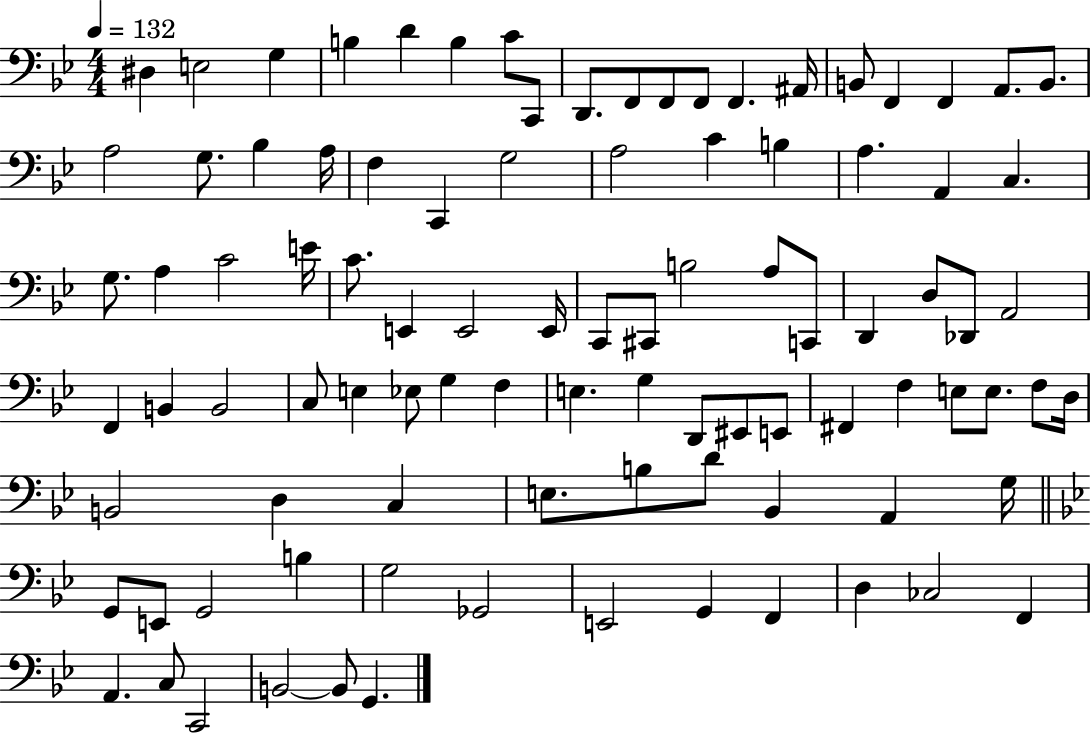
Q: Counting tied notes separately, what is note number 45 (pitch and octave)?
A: C2